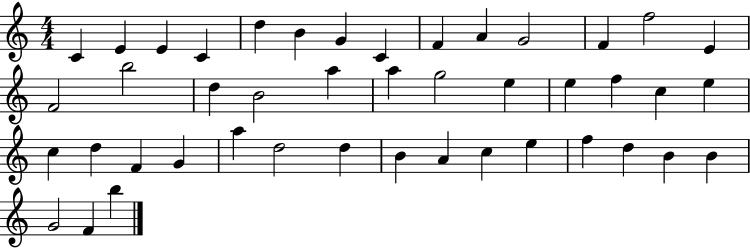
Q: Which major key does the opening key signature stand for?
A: C major